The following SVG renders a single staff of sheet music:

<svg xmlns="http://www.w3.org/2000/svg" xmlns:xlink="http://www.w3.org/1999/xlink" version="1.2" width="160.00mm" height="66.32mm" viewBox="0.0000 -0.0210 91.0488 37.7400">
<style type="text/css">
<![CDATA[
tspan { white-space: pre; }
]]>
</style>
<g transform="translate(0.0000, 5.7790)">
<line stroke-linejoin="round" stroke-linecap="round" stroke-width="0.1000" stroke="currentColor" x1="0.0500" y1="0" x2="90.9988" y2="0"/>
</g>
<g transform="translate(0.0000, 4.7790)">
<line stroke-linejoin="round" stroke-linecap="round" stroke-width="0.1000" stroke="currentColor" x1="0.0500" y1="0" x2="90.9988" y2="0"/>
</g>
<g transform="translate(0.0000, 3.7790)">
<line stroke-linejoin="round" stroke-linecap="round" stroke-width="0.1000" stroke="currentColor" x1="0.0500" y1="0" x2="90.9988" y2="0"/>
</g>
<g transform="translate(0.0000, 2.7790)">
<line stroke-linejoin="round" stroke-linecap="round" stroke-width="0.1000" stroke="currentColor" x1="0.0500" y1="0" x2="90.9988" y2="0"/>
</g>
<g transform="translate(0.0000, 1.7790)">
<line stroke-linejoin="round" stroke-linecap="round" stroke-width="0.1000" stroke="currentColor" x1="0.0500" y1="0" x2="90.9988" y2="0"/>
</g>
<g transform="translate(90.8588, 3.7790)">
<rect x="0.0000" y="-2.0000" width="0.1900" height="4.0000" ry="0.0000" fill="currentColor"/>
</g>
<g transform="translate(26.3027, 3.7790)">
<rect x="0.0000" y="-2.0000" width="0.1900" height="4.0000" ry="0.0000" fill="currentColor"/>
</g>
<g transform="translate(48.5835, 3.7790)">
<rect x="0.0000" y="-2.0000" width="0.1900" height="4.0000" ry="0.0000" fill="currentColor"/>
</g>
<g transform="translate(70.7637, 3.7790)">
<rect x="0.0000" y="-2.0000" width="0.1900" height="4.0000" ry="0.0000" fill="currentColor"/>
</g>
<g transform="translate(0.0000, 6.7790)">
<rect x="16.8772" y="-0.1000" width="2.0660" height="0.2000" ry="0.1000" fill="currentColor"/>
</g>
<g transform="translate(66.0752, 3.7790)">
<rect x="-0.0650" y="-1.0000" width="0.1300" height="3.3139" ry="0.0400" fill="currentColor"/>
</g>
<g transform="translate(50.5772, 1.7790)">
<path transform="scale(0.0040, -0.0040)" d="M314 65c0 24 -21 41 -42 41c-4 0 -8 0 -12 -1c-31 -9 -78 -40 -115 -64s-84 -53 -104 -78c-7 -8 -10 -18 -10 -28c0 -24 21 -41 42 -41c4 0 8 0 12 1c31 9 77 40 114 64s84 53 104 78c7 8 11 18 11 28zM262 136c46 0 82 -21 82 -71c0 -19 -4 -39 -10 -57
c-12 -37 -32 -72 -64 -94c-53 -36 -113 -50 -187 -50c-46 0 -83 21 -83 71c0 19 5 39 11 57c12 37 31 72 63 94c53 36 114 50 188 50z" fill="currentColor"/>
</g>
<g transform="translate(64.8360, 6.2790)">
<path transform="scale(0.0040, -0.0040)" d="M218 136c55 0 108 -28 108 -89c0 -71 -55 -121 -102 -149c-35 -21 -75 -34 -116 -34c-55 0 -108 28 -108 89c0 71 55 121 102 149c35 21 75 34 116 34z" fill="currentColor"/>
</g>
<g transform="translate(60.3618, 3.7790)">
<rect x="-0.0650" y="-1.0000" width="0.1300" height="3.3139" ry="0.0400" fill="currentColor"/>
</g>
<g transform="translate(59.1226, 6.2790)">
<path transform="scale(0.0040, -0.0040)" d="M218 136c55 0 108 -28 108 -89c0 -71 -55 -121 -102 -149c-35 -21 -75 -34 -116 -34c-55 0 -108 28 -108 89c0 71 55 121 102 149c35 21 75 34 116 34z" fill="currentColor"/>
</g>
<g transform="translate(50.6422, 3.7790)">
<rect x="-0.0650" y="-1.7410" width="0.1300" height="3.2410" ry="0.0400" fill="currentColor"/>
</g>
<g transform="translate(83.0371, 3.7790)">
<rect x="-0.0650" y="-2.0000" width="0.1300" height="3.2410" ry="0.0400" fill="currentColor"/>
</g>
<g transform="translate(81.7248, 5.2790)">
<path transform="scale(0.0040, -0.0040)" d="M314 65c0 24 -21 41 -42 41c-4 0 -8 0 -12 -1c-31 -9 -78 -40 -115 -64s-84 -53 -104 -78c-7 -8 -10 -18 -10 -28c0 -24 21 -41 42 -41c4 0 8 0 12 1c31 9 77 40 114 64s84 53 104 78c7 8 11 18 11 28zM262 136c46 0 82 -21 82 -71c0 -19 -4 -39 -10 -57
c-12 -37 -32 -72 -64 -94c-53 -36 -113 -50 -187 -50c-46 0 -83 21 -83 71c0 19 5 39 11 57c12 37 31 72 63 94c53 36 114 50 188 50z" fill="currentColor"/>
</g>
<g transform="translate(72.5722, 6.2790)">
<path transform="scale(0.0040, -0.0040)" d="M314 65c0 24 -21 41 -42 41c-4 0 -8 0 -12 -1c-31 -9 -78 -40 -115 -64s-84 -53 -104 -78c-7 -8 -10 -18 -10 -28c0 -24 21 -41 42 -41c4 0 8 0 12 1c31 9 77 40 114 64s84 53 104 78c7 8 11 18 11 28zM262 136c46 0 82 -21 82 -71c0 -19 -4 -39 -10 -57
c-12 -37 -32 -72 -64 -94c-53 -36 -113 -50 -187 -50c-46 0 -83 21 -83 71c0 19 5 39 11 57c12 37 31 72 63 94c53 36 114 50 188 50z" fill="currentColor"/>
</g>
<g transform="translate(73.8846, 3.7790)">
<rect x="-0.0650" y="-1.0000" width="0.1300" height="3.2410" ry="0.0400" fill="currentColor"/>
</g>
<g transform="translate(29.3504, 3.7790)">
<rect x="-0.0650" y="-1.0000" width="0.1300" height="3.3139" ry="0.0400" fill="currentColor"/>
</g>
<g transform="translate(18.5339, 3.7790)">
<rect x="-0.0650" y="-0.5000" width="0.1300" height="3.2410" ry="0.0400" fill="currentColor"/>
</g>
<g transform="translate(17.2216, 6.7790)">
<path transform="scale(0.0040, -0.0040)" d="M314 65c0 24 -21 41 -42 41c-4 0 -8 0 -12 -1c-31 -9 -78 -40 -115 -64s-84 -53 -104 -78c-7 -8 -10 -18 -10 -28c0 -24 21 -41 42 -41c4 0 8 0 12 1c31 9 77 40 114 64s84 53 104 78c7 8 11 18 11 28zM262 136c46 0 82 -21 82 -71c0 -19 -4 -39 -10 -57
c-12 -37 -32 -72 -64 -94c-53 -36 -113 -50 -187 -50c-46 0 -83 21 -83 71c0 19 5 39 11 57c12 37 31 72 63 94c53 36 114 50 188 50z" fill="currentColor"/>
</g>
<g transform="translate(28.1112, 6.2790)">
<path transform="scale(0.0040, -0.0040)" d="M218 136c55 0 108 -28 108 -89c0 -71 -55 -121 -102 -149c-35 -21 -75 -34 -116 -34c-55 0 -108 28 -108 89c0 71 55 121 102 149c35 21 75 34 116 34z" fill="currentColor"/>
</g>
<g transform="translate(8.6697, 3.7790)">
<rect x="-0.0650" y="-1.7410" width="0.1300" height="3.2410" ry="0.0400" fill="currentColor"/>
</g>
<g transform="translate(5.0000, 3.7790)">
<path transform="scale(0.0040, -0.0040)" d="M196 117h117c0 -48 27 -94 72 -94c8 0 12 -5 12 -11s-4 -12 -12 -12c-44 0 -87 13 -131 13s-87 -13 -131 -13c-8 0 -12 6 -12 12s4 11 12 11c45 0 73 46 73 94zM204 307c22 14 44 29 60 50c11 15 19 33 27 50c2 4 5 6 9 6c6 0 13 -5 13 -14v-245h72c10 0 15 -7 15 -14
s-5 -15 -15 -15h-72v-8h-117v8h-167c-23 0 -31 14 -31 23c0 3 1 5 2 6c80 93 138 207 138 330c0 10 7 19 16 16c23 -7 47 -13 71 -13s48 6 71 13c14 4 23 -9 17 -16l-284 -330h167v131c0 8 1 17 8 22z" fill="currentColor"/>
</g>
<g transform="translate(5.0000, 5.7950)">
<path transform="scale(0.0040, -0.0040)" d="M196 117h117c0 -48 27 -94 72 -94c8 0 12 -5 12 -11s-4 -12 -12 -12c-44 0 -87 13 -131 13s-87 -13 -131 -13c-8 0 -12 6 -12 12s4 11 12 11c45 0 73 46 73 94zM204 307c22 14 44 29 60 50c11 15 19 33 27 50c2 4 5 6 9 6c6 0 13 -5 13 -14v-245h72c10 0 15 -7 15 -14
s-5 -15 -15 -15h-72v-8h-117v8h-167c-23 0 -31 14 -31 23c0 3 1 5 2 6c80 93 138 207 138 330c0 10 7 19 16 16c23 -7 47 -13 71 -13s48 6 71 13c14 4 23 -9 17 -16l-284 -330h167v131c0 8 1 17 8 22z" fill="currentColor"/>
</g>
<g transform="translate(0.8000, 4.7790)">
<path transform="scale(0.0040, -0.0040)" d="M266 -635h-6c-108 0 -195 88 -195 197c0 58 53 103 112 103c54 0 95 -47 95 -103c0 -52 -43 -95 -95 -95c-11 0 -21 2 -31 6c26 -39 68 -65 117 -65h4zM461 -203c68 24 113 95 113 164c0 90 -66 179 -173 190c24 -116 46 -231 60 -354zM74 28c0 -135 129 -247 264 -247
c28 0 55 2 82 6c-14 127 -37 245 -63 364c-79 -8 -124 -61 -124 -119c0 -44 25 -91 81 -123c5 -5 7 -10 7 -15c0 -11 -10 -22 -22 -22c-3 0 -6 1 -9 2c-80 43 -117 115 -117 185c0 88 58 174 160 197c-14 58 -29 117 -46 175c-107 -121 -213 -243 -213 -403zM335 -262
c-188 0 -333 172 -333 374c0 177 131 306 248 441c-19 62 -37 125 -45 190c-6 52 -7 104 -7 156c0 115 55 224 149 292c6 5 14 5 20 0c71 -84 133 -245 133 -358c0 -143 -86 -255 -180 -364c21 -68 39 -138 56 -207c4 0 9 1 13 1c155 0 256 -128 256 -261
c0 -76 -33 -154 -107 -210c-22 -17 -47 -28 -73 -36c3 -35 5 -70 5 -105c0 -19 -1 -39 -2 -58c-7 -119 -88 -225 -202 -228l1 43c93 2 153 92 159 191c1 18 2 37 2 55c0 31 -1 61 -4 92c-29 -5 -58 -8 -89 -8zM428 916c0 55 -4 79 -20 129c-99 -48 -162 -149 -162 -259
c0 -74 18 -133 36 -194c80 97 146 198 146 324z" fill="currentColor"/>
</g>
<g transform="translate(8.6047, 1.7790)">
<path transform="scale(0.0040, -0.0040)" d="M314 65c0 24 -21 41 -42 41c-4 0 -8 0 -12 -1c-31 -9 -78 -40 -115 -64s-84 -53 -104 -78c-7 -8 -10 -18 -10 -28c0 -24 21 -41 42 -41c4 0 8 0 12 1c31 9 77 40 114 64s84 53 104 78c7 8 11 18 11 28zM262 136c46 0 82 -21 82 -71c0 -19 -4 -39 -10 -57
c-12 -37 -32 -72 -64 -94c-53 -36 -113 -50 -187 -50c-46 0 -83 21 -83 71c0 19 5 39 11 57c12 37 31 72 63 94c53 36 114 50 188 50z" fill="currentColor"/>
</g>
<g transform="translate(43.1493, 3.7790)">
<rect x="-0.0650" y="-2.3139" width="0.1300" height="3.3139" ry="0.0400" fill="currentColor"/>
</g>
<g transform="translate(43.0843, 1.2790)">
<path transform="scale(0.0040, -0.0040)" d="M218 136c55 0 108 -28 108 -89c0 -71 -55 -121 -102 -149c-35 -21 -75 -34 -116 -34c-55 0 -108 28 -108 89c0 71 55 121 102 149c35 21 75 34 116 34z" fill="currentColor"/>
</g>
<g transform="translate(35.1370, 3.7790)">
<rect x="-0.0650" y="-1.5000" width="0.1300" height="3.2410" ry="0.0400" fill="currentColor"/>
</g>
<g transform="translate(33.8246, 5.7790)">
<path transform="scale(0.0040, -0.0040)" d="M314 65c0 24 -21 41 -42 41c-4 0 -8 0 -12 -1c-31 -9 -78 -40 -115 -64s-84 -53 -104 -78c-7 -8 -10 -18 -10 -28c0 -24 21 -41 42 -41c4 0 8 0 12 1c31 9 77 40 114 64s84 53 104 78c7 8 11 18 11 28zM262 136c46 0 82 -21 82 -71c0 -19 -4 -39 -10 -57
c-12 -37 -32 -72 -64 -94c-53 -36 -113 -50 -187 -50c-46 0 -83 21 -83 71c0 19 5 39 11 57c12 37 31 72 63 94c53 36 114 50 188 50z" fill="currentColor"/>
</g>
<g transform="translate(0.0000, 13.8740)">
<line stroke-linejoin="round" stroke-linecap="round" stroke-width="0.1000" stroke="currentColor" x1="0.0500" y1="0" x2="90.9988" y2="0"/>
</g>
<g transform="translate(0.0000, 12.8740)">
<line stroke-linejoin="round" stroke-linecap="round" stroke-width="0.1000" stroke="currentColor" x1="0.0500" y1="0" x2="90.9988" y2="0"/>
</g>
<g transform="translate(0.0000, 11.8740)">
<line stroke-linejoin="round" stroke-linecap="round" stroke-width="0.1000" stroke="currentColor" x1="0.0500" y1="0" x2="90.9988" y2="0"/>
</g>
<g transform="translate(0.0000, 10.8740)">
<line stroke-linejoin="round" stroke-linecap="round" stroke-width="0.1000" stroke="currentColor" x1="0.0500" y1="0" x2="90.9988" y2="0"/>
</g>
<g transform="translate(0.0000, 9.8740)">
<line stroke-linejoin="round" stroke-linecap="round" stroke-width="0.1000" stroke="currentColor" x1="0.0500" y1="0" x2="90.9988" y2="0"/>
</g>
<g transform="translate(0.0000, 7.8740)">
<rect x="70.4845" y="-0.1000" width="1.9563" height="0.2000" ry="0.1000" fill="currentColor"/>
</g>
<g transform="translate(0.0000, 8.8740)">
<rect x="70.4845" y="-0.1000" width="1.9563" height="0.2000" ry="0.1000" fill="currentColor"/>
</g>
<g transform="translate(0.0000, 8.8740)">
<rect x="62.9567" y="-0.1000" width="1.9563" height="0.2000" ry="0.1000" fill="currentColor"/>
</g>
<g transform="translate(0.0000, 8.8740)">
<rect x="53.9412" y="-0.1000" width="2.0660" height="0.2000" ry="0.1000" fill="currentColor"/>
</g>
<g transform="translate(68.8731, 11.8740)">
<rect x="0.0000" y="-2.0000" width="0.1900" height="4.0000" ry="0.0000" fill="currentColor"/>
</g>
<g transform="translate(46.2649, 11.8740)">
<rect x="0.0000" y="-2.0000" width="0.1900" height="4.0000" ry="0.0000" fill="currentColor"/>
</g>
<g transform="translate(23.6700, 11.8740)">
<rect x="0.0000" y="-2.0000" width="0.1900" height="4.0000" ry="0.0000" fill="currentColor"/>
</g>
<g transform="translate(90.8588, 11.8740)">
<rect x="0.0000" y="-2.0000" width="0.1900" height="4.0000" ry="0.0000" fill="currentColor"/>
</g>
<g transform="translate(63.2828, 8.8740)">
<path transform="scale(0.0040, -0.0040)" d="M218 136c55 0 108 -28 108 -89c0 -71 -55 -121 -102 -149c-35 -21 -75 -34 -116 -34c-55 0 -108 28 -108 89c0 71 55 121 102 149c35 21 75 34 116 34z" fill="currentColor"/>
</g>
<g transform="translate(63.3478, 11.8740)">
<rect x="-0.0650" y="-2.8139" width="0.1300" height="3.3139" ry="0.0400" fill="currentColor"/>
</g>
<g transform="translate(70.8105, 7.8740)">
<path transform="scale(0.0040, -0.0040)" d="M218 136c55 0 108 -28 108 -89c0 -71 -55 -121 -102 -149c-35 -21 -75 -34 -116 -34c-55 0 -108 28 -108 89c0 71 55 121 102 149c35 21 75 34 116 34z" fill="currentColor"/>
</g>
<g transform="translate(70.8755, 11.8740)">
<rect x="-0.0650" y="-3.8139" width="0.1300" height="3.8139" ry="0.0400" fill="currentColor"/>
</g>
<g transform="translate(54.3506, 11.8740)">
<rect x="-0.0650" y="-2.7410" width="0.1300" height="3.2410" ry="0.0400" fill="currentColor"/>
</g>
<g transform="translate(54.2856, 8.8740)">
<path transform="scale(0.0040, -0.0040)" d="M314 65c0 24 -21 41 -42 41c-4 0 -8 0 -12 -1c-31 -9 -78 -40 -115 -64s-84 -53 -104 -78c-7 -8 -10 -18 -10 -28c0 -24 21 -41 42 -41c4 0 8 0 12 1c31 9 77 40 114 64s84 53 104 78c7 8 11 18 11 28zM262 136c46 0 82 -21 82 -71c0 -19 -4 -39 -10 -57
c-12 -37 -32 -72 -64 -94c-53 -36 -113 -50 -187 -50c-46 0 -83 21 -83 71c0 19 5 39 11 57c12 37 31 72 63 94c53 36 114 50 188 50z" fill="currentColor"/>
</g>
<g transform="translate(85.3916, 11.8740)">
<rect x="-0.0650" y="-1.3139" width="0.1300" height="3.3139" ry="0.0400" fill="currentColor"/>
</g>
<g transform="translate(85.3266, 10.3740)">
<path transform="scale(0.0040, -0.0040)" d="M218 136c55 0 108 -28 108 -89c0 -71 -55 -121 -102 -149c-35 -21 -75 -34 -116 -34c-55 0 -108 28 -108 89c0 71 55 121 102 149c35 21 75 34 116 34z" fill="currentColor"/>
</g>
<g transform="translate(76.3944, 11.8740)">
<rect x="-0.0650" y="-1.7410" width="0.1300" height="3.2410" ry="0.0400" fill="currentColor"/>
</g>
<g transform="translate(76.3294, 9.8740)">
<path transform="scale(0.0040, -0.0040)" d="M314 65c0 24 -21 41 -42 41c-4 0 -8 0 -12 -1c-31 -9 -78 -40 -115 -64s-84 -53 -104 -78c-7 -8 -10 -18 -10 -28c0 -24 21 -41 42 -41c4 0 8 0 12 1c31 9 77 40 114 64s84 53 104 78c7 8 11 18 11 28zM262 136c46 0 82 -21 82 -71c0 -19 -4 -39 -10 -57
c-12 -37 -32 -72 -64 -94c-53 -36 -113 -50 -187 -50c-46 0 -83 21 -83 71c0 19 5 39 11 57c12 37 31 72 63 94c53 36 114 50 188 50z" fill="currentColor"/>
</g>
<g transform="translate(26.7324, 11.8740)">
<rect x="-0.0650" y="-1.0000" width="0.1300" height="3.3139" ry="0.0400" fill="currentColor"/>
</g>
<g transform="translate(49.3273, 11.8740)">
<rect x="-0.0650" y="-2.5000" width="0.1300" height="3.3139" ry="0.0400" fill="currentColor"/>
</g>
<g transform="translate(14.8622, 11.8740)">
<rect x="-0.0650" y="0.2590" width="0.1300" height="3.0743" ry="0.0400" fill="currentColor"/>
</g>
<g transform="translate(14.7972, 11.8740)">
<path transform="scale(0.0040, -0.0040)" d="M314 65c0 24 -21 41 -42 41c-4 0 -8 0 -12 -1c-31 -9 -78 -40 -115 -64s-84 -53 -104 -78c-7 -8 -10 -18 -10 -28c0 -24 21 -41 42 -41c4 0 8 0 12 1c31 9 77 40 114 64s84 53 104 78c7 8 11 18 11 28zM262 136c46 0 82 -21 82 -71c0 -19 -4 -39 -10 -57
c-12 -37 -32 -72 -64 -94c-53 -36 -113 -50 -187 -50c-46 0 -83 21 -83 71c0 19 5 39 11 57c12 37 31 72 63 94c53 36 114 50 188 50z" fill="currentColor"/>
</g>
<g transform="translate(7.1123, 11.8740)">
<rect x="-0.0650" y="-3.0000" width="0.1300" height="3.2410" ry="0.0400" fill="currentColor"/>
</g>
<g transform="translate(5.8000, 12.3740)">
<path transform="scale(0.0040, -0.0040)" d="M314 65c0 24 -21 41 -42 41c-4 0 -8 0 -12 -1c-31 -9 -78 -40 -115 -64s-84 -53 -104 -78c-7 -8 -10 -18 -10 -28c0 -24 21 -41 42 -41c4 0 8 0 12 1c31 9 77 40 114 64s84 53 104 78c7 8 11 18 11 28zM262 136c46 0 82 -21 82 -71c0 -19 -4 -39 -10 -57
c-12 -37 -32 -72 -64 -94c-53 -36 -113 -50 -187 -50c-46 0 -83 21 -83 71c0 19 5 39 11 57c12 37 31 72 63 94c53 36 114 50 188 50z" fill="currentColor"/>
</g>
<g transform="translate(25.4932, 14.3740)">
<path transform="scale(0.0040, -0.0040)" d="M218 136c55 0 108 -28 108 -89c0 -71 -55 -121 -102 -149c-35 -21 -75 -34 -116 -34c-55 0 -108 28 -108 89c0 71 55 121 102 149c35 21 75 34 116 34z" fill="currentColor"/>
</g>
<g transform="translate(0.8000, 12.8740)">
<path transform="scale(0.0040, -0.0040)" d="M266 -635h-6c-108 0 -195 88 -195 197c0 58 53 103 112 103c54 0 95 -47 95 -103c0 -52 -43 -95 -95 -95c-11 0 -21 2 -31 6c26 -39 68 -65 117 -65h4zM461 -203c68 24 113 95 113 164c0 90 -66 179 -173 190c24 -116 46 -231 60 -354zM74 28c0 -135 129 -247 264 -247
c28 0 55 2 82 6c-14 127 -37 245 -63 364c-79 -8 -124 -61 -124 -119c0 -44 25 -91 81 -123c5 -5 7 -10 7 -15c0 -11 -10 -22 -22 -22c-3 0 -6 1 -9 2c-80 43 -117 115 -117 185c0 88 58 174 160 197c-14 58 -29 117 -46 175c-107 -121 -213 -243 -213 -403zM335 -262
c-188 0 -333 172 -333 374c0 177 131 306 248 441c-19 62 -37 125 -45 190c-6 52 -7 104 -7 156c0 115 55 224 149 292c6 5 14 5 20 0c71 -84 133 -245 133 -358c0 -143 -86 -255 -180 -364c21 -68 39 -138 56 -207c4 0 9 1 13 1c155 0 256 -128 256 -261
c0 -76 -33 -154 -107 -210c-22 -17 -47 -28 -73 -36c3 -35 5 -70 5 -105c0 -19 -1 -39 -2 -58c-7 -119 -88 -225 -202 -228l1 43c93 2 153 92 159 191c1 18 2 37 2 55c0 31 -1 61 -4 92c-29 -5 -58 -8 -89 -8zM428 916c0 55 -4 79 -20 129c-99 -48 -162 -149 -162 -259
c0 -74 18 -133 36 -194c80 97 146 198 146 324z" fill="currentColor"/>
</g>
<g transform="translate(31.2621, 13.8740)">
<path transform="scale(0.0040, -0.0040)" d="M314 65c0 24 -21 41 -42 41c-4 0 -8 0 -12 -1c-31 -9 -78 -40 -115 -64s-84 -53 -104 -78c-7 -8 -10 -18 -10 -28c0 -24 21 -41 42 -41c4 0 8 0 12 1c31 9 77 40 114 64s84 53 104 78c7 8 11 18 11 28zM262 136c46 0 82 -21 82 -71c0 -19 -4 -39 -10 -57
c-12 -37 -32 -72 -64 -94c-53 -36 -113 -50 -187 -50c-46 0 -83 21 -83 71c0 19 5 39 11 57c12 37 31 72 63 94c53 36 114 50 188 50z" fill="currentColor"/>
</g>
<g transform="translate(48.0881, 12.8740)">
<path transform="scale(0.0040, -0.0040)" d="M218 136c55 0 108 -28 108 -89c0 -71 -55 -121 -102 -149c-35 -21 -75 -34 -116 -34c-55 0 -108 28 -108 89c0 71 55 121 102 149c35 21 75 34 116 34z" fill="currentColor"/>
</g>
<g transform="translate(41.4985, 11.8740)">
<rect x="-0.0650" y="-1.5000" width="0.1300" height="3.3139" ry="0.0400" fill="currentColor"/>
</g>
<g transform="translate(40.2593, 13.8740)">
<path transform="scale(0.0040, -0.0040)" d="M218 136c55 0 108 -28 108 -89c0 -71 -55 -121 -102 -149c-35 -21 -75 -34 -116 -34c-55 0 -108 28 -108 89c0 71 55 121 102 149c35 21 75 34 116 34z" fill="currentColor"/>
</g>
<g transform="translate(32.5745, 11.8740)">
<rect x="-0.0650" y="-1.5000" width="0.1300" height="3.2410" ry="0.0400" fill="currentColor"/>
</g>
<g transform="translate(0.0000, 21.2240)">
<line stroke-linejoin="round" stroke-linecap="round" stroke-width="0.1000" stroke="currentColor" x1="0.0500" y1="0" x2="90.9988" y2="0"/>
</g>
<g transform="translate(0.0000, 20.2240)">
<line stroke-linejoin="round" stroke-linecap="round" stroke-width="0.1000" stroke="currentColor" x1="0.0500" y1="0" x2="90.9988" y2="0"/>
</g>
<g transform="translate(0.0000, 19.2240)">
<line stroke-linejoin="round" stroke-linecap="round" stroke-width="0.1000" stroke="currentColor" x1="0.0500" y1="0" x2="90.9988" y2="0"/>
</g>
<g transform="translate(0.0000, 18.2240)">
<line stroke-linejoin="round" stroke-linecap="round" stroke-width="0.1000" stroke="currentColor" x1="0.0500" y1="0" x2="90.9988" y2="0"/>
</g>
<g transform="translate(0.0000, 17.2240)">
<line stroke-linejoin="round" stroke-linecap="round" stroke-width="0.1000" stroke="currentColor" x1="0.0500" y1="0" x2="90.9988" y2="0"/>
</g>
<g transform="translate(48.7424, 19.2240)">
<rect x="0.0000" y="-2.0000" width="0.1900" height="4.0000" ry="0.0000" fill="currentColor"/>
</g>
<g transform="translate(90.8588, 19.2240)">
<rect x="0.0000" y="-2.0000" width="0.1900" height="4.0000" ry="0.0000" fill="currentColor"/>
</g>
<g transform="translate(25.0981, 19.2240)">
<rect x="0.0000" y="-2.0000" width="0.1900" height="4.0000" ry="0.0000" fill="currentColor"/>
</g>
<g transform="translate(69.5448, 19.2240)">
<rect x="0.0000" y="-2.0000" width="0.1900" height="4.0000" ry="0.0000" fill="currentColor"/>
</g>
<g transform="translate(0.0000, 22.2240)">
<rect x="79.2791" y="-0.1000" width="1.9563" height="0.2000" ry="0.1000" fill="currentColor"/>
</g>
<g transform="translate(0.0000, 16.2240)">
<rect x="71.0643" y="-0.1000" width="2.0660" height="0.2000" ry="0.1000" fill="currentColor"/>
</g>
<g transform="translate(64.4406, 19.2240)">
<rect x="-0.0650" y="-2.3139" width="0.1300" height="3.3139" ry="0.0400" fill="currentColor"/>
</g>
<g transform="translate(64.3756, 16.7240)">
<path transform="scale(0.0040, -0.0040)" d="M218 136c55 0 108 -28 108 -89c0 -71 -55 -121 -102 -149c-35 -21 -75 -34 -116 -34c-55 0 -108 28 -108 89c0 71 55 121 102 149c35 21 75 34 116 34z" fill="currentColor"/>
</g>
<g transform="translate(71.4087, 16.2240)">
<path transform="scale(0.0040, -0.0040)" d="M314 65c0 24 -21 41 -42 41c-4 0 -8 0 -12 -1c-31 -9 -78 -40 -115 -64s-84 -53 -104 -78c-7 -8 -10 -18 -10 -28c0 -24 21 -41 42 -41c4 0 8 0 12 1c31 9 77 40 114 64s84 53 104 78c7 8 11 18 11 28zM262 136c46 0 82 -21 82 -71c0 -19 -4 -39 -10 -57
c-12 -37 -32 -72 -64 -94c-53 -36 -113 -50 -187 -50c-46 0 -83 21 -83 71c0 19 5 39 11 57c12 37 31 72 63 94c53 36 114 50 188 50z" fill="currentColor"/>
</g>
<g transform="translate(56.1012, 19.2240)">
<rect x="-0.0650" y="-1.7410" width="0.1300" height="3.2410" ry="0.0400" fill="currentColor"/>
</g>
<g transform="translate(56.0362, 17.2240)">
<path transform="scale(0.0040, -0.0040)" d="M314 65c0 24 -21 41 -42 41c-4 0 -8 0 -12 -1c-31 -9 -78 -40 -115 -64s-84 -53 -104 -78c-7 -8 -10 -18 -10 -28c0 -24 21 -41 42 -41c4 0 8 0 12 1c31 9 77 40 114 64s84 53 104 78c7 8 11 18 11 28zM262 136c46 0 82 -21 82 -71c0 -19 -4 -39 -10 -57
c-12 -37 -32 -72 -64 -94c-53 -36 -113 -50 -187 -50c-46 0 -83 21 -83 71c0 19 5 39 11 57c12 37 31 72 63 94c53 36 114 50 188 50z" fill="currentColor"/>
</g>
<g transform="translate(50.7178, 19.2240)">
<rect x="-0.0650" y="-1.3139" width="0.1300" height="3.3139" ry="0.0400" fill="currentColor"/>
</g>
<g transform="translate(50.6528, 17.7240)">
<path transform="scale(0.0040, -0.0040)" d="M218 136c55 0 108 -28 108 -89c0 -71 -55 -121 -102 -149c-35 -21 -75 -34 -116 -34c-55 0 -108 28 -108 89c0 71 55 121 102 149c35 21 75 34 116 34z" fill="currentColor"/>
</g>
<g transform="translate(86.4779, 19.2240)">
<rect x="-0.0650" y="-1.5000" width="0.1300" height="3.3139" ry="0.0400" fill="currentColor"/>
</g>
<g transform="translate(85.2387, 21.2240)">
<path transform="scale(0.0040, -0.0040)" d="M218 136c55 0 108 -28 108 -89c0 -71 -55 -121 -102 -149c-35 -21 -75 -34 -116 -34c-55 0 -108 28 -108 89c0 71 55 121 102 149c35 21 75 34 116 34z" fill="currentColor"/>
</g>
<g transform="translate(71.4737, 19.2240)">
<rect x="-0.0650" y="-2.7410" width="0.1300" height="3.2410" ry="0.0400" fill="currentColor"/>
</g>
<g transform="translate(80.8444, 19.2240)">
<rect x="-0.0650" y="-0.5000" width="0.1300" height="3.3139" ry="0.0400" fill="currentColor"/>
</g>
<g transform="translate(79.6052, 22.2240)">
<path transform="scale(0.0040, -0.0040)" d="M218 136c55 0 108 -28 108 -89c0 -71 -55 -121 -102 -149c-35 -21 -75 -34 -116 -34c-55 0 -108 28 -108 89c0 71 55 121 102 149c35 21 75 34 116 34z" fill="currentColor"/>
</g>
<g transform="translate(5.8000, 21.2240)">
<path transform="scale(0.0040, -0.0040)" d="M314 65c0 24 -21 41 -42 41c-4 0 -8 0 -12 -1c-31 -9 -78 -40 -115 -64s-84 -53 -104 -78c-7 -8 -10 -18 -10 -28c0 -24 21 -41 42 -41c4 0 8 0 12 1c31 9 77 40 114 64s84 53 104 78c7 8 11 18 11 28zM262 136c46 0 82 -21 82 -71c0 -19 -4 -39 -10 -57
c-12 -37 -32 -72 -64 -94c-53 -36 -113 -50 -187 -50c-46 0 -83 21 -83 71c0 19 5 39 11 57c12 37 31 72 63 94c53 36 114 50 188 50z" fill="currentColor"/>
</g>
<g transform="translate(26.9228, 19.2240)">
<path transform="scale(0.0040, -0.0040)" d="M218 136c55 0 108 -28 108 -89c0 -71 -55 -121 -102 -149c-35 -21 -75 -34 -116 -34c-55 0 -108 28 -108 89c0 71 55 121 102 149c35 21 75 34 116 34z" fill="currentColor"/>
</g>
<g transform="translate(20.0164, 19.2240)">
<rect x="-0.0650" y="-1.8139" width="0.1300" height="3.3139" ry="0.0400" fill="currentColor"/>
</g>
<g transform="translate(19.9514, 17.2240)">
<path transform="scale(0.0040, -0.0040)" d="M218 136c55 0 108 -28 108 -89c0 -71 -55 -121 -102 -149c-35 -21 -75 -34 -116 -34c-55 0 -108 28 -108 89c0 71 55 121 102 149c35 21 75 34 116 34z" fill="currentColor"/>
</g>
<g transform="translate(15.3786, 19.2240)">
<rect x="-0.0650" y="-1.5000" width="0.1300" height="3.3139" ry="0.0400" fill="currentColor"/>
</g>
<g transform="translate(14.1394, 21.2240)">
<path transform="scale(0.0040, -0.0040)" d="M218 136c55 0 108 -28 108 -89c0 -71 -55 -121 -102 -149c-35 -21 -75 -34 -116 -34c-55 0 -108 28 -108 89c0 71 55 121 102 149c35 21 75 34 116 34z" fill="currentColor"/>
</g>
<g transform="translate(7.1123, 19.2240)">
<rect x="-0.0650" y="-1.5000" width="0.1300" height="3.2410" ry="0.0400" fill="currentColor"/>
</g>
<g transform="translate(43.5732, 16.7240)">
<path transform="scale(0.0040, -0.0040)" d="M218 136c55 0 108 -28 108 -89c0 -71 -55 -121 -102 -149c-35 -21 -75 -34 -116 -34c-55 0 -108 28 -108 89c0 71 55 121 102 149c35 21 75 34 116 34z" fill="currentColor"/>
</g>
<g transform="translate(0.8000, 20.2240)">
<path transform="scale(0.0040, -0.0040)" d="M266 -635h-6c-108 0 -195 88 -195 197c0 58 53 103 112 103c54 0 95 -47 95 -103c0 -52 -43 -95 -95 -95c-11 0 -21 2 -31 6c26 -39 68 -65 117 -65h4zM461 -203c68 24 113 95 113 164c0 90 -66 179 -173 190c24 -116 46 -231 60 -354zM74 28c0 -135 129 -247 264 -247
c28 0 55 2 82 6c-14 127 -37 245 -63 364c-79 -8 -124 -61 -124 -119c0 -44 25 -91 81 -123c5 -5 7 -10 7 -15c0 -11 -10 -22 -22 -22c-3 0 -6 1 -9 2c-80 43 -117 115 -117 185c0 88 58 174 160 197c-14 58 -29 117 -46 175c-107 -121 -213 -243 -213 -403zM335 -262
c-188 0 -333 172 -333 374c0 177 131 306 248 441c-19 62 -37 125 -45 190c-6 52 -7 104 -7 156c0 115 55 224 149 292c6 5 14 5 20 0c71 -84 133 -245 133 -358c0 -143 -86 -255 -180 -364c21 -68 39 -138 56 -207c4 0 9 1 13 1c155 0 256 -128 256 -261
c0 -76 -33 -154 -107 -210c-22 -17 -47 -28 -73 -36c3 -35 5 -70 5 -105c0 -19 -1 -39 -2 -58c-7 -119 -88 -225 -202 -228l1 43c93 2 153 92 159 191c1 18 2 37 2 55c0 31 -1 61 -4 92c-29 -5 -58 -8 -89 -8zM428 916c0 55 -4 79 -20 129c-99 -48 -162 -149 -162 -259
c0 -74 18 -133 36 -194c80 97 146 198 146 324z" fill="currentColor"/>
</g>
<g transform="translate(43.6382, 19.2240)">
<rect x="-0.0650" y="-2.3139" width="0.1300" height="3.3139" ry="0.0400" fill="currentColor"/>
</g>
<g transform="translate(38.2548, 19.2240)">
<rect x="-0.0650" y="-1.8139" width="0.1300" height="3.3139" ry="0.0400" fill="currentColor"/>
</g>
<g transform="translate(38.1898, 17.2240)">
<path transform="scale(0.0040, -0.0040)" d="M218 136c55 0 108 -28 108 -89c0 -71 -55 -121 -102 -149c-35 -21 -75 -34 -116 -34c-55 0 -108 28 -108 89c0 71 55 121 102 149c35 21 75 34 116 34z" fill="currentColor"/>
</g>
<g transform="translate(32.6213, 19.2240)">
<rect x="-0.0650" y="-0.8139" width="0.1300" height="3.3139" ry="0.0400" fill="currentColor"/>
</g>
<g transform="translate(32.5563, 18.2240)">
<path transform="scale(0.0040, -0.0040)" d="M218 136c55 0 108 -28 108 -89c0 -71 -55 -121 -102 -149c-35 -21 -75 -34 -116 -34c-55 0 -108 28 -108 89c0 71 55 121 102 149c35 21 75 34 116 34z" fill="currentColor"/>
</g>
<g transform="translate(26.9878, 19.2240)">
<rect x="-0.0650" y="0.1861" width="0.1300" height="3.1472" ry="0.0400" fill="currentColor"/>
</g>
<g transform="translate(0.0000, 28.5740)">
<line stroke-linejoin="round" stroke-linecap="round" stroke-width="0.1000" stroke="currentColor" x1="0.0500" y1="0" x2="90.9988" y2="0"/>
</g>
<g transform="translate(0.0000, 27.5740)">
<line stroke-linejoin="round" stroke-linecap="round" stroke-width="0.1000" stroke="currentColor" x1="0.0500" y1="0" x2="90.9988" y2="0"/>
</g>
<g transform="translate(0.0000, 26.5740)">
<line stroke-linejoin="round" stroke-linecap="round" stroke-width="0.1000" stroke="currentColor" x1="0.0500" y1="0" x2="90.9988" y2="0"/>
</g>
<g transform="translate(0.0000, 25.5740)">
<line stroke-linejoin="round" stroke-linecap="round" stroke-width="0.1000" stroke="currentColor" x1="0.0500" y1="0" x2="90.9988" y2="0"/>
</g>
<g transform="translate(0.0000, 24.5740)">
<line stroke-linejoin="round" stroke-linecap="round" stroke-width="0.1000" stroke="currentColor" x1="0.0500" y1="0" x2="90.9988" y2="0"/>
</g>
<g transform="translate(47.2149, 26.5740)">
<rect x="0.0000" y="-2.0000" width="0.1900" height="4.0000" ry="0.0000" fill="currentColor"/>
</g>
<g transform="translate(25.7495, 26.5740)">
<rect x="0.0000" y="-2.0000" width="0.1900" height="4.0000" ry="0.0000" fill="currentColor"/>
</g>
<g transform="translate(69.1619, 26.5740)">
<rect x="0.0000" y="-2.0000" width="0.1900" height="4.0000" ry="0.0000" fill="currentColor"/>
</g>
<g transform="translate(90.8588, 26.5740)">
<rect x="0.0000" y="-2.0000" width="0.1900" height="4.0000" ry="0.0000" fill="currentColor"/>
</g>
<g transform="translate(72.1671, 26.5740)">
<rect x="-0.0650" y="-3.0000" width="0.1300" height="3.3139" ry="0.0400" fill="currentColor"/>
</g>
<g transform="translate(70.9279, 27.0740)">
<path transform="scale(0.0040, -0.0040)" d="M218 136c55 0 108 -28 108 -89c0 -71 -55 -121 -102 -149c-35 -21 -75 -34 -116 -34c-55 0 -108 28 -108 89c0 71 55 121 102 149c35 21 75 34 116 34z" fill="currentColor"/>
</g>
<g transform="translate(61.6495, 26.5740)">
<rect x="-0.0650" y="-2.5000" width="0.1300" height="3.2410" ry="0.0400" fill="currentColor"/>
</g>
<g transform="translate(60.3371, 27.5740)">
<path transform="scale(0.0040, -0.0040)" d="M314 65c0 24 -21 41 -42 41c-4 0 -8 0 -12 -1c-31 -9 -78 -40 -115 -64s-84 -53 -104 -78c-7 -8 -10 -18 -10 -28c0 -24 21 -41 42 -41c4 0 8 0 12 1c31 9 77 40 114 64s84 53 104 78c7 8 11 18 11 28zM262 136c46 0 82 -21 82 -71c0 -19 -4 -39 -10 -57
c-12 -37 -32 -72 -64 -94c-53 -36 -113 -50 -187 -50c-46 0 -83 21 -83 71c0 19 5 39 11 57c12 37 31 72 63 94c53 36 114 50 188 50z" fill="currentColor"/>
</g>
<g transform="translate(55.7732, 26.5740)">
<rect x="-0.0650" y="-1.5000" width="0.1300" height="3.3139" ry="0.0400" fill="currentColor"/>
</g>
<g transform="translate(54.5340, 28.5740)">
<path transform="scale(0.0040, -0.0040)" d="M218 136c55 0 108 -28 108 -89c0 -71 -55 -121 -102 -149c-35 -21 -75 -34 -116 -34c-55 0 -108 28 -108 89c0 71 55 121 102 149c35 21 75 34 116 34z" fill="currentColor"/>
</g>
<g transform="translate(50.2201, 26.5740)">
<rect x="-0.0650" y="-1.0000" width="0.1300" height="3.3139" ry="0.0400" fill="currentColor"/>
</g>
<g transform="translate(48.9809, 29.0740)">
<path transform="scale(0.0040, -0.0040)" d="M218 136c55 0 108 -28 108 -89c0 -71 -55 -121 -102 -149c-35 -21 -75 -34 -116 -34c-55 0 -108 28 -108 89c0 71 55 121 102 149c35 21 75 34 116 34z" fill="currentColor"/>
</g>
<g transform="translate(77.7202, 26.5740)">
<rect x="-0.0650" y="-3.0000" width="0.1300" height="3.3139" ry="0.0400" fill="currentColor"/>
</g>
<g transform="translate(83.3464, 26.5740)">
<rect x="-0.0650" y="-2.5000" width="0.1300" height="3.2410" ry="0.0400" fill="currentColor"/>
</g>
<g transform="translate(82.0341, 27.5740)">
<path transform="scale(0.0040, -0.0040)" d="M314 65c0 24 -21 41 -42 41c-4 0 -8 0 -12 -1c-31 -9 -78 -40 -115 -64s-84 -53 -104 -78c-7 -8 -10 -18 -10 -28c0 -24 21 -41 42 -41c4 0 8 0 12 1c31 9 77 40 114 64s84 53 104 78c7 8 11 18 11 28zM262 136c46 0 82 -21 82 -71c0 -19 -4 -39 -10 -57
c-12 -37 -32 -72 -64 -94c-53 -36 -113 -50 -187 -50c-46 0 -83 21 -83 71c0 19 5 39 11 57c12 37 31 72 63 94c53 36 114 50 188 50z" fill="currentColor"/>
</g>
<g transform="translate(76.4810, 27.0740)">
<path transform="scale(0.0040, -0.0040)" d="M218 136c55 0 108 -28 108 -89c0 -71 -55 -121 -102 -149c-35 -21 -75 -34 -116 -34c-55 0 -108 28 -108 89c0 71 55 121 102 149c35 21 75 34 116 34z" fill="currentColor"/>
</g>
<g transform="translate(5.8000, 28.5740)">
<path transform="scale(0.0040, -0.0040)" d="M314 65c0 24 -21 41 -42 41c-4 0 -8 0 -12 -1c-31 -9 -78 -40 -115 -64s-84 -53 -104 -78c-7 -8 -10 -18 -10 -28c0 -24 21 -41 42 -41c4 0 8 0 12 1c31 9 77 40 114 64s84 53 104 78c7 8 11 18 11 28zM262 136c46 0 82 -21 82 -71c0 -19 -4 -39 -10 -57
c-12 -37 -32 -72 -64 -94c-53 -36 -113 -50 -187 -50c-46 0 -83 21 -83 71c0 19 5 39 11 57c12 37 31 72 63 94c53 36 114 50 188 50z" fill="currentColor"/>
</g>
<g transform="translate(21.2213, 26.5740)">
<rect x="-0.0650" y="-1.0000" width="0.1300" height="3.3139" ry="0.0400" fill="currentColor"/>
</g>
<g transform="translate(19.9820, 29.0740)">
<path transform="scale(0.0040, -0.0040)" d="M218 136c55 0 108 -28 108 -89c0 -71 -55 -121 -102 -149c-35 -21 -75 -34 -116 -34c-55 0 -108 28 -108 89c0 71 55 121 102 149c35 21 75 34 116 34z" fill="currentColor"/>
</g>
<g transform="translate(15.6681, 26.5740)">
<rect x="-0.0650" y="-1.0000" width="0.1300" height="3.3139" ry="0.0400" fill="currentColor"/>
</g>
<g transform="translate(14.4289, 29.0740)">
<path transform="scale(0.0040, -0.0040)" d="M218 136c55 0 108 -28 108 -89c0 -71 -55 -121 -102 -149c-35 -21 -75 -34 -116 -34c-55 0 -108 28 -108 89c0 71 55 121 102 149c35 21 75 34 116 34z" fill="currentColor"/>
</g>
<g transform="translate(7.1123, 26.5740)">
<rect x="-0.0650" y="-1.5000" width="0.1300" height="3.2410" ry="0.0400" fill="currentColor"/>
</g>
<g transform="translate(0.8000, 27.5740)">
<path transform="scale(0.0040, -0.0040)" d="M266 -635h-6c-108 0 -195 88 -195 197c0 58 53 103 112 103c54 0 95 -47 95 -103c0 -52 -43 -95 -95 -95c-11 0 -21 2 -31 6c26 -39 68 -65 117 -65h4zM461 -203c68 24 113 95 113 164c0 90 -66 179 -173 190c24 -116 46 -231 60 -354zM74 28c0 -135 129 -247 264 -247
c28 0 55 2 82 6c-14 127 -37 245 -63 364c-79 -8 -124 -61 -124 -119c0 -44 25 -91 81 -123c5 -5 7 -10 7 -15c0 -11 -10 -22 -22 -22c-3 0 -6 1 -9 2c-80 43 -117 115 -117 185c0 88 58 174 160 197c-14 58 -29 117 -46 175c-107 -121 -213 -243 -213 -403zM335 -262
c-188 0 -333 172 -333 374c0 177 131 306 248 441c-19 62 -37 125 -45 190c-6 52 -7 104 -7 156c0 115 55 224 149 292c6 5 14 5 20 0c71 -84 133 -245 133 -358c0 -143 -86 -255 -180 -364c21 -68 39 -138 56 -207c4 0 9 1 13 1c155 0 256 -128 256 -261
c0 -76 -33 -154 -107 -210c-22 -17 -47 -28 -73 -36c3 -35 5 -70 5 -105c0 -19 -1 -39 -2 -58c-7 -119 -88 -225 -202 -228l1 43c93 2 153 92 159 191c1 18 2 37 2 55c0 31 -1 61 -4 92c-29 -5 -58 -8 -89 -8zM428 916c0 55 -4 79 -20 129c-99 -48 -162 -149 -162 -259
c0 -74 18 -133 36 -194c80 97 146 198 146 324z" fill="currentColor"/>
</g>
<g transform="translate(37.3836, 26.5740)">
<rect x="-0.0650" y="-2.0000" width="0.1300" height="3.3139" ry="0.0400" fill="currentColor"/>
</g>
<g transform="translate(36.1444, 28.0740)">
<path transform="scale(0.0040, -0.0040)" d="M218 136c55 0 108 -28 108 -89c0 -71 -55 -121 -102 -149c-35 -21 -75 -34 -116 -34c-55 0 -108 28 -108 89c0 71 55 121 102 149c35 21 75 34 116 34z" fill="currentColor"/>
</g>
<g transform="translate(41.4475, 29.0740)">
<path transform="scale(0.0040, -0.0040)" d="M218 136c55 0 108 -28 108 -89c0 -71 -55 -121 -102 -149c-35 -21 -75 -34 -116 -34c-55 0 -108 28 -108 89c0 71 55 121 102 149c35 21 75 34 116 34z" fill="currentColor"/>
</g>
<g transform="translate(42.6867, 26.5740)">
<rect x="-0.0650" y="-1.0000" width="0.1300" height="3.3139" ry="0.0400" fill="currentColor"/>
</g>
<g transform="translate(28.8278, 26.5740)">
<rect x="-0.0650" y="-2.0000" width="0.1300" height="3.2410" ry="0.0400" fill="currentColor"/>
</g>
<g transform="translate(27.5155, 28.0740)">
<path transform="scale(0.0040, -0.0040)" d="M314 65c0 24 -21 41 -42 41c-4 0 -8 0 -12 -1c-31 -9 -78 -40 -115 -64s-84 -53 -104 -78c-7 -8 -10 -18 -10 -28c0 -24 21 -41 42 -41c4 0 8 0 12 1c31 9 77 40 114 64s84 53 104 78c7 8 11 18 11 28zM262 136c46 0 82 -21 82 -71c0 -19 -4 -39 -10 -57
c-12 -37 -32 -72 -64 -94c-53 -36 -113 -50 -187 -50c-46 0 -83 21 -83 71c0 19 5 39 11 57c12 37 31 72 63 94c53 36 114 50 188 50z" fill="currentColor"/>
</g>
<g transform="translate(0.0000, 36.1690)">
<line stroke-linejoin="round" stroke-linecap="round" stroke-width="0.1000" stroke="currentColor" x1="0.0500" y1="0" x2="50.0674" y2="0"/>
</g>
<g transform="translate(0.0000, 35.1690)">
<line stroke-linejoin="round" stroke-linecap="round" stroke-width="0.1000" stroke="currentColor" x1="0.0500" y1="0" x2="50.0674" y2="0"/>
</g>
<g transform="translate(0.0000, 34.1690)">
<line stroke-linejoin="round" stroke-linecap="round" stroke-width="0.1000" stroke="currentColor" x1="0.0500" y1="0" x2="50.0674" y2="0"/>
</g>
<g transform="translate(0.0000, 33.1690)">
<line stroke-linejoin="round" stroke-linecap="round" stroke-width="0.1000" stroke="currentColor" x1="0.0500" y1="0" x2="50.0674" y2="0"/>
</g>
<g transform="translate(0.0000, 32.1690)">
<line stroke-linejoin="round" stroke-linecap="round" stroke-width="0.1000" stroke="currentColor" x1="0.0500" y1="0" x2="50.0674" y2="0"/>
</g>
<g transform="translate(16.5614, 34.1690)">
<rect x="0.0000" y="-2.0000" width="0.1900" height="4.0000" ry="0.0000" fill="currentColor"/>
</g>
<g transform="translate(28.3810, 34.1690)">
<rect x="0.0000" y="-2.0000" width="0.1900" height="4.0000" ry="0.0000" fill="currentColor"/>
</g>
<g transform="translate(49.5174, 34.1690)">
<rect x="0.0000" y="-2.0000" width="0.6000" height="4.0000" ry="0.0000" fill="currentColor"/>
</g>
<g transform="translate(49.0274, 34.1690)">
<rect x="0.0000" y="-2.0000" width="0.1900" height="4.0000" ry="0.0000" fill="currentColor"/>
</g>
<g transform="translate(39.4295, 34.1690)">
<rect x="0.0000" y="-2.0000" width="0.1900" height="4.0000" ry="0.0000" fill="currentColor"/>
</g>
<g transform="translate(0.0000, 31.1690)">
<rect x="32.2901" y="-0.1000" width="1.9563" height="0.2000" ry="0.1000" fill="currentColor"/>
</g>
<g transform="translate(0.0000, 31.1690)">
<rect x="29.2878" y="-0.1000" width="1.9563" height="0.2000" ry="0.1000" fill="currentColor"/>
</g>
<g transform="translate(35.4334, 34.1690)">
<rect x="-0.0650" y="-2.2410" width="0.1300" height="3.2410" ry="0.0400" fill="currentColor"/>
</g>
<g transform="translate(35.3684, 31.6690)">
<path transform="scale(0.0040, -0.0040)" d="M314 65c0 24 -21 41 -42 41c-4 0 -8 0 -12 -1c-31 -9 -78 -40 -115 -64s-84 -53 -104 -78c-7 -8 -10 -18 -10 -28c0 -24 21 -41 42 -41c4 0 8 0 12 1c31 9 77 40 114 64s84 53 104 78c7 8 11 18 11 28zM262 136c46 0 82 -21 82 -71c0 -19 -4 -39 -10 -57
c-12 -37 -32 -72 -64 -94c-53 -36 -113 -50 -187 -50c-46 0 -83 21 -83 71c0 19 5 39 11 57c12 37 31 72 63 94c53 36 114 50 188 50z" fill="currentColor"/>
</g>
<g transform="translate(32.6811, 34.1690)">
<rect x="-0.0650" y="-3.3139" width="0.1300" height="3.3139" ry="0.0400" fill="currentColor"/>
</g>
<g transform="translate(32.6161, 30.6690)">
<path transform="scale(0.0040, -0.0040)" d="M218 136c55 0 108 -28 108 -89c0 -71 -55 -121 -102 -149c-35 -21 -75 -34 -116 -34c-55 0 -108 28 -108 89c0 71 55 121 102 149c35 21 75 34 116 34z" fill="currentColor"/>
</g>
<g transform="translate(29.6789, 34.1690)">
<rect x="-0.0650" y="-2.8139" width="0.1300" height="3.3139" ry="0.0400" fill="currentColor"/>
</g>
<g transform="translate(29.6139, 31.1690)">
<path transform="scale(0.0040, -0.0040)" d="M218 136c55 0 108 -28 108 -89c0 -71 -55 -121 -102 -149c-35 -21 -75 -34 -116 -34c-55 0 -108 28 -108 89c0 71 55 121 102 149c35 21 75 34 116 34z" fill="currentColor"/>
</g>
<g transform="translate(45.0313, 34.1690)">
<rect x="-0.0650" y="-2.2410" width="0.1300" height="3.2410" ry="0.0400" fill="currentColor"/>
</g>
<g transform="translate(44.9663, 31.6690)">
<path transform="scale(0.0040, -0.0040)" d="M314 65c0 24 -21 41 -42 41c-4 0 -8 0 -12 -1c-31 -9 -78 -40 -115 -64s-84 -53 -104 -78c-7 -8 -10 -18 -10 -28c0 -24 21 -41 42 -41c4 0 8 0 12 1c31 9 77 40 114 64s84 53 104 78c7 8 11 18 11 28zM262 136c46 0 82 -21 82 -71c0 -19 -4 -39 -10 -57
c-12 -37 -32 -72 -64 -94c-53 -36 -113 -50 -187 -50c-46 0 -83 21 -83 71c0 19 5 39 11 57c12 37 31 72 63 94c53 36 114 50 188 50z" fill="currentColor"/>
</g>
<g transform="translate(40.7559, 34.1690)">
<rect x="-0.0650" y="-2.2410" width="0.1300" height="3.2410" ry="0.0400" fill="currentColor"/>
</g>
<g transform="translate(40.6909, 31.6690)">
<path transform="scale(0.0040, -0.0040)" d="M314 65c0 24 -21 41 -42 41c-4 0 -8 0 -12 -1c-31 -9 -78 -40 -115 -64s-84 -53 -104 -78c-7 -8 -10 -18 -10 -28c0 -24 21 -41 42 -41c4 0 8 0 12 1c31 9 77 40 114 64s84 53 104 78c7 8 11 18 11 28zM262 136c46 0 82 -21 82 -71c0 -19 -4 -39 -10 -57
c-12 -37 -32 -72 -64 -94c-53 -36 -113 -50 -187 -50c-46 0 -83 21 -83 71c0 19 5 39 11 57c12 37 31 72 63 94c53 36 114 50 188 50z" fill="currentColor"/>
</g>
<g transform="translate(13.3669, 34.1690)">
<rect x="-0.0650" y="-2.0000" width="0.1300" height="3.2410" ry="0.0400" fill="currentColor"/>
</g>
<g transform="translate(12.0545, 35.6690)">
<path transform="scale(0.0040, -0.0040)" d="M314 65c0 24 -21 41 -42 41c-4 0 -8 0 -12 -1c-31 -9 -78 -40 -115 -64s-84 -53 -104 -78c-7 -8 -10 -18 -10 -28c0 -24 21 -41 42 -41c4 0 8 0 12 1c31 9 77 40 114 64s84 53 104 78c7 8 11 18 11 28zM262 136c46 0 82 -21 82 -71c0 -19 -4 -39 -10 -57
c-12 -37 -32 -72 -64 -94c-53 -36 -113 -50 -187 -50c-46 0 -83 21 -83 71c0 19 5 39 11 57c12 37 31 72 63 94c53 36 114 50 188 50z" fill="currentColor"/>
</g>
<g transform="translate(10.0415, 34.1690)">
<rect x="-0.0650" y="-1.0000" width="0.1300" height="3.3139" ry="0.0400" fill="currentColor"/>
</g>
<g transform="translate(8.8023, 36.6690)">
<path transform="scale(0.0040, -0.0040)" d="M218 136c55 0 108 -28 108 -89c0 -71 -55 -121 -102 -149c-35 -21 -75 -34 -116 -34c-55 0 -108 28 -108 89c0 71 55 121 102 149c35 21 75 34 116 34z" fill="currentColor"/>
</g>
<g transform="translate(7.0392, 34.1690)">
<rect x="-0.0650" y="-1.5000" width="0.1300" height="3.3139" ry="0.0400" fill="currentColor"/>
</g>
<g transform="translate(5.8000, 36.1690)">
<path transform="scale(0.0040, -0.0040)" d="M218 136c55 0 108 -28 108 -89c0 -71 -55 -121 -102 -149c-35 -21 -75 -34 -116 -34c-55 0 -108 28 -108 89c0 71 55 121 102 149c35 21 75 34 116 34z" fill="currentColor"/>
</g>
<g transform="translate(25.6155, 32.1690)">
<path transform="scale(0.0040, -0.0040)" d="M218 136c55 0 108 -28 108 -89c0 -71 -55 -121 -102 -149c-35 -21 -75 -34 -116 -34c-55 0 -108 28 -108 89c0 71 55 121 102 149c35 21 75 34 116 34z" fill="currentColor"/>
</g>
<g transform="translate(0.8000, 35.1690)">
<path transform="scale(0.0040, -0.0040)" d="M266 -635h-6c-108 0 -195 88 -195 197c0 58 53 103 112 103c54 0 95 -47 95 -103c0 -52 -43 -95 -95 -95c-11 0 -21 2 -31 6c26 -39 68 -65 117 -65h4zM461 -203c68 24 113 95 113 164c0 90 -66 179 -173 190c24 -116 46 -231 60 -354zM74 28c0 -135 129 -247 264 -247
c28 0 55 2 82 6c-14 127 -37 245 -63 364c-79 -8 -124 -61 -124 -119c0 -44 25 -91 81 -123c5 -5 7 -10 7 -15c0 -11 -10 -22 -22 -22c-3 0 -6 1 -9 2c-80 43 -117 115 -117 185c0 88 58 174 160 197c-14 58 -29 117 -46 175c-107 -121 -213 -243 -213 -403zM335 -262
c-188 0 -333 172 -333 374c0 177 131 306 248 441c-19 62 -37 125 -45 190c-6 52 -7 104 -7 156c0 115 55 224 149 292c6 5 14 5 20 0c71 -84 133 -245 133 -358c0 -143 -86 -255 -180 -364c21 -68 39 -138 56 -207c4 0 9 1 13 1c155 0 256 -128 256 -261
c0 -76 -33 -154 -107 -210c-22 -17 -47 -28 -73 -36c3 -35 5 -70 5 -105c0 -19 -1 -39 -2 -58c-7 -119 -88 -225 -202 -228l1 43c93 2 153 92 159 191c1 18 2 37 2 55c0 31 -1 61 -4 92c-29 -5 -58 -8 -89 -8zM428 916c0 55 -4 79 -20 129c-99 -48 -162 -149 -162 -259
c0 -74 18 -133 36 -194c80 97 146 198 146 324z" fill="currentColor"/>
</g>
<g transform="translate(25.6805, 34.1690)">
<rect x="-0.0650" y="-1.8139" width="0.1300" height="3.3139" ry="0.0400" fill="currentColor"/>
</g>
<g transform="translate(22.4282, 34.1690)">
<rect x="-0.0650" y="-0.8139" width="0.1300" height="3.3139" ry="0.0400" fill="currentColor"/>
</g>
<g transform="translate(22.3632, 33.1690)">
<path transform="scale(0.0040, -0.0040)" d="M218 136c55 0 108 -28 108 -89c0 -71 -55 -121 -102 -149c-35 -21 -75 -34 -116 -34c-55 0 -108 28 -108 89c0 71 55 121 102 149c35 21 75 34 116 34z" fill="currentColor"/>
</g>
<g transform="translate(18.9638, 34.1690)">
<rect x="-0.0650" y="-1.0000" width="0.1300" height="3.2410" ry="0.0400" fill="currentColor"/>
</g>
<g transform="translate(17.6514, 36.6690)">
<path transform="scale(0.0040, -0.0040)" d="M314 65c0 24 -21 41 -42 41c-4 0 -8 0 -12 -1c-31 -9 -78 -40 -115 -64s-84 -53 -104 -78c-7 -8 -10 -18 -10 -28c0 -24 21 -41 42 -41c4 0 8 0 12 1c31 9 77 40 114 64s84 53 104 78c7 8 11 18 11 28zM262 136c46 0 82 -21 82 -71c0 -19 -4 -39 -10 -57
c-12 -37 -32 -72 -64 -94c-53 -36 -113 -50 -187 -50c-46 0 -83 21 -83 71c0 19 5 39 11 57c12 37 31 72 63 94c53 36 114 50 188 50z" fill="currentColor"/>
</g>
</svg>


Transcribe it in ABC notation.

X:1
T:
M:4/4
L:1/8
K:C
f4 C4 | D2 E4 g2 | f4 D2 D2 | D4 F4 |
A4 B4 | D2 E4 E2 | G2 a4 a2 | c'2 f4 e2 |
E4 E2 f2 | B2 d2 f2 g2 | e2 f4 g2 | a4 C2 E2 |
E4 D2 D2 | F4 F2 D2 | D2 E2 G4 | A2 A2 G4 |
E2 D2 F4 | D4 d2 f2 | a2 b2 g4 | g4 g4 |]